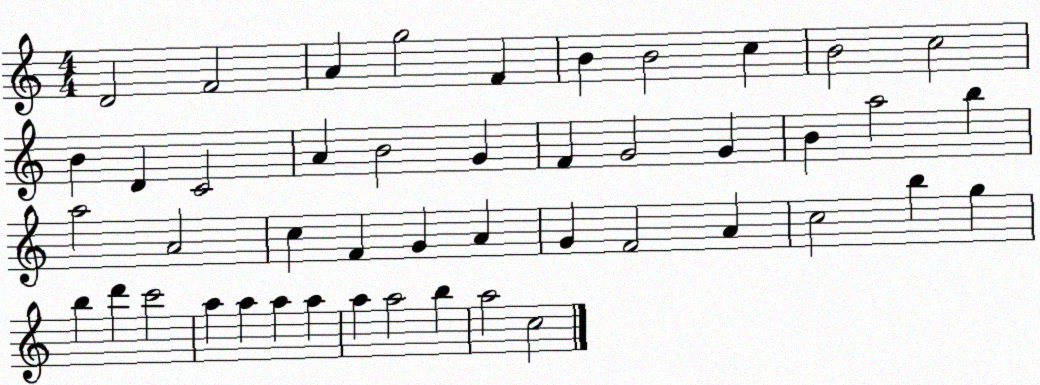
X:1
T:
M:4/4
L:1/8
K:C
D4 F4 | A2 g4 F2 | B2 B4 c2 | B4 c4 |
B2 D2 C4 | A2 B4 G2 | F2 G4 G2 | B2 a4 b2 |
a4 A4 | c2 F2 G2 A2 | G2 F4 A2 | c4 b2 g2 |
b2 d'2 c'4 | a2 a2 a2 a2 | a2 a4 b2 | a4 c4 |]